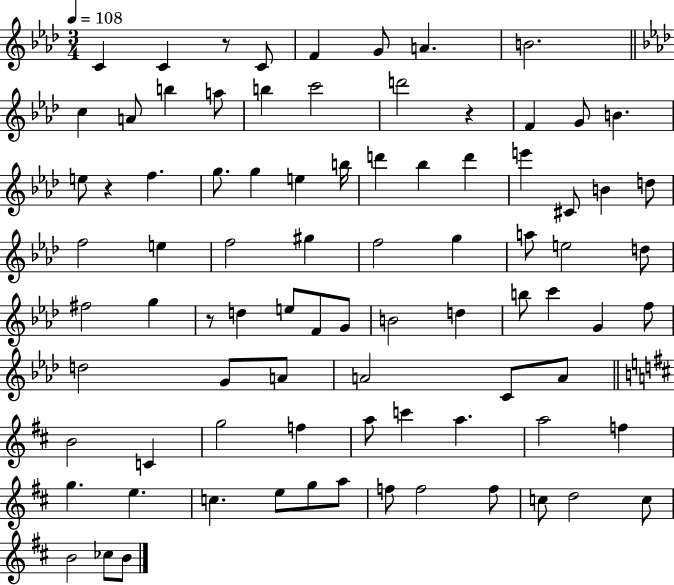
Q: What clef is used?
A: treble